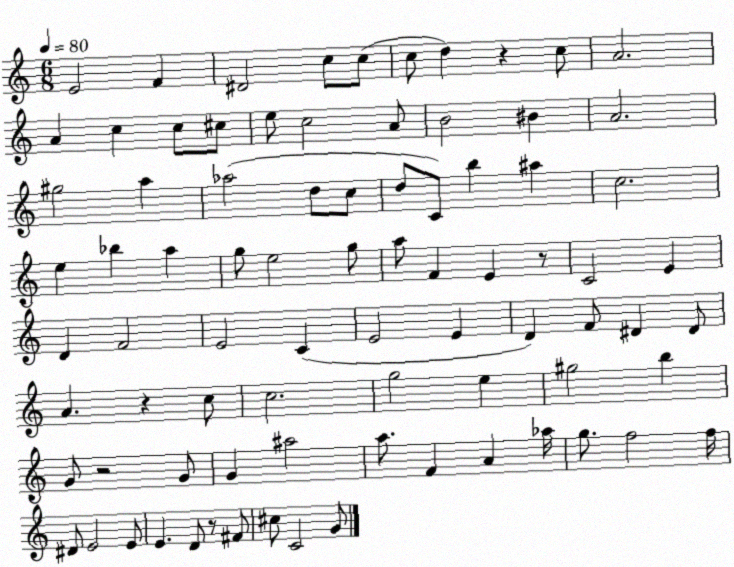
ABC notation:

X:1
T:
M:6/8
L:1/8
Q:1/4=80
K:C
E4 F2 | ^D4 c (c | c d2) z2 c | A6 |
A2 c2 c ^c | e c4 A | B4 ^B2 | A6 |
^g4 a2 | (_a4 d c | d C) b2 ^a2 | c6 |
e2 _b2 a2 | g e4 g | a F2 E2 z | C4 E2 |
D2 F4 | E4 (C2 | E4 E2 | D2) F ^D2 ^D |
A3 z2 c | c6 | g4 e2 | ^g4 b2 |
G z4 G | G2 ^a4 | a3/2 F2 A2 _a/2 | g3/2 f4 f/2 |
^D E4 E | E3 D z ^F | ^c =C4 G |]